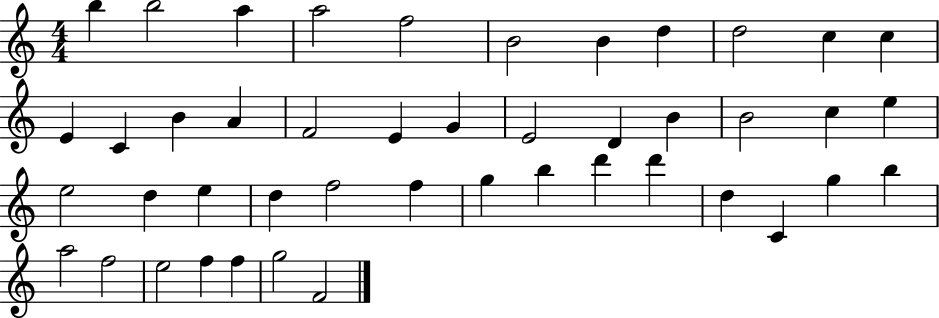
B5/q B5/h A5/q A5/h F5/h B4/h B4/q D5/q D5/h C5/q C5/q E4/q C4/q B4/q A4/q F4/h E4/q G4/q E4/h D4/q B4/q B4/h C5/q E5/q E5/h D5/q E5/q D5/q F5/h F5/q G5/q B5/q D6/q D6/q D5/q C4/q G5/q B5/q A5/h F5/h E5/h F5/q F5/q G5/h F4/h